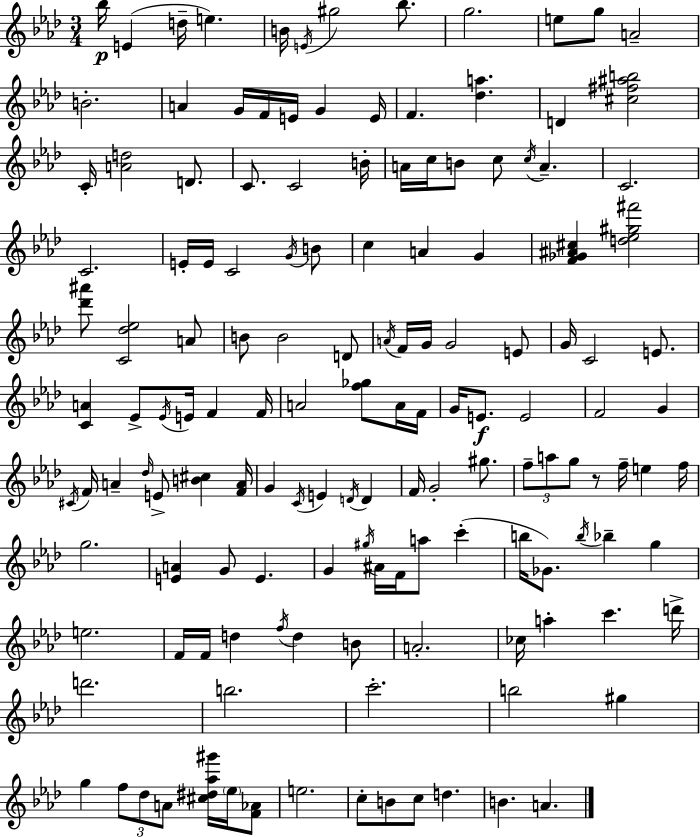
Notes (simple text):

Bb5/s E4/q D5/s E5/q. B4/s {E4/s} G#5/h Bb5/e. G5/h. E5/e G5/e A4/h B4/h. A4/q G4/s F4/s E4/s G4/q E4/s F4/q. [Db5,A5]/q. D4/q [C#5,F#5,A#5,B5]/h C4/s [A4,D5]/h D4/e. C4/e. C4/h B4/s A4/s C5/s B4/e C5/e {C5/s} A4/q. C4/h. C4/h. E4/s E4/s C4/h {G4/s} B4/e C5/q A4/q G4/q [F4,Gb4,A#4,C#5]/q [D5,Eb5,G#5,F#6]/h [Db6,A#6]/e [C4,Db5,Eb5]/h A4/e B4/e B4/h D4/e {A4/s} F4/s G4/s G4/h E4/e G4/s C4/h E4/e. [C4,A4]/q Eb4/e {Eb4/s} E4/s F4/q F4/s A4/h [F5,Gb5]/e A4/s F4/s G4/s E4/e. E4/h F4/h G4/q {C#4/s} F4/s A4/q {Db5/s} E4/e [B4,C#5]/q [F4,A4]/s G4/q {C4/s} E4/q {D4/s} D4/q F4/s G4/h G#5/e. 3(F5/e A5/e G5/e) R/e F5/s E5/q F5/s G5/h. [E4,A4]/q G4/e E4/q. G4/q {G#5/s} A#4/s F4/s A5/e C6/q B5/s Gb4/e. {B5/s} Bb5/q G5/q E5/h. F4/s F4/s D5/q {F5/s} D5/q B4/e A4/h. Cb5/s A5/q C6/q. D6/s D6/h. B5/h. C6/h. B5/h G#5/q G5/q 3(F5/e Db5/e A4/e) [C#5,D#5,Ab5,G#6]/s Eb5/s [F4,Ab4]/e E5/h. C5/e B4/e C5/e D5/q. B4/q. A4/q.